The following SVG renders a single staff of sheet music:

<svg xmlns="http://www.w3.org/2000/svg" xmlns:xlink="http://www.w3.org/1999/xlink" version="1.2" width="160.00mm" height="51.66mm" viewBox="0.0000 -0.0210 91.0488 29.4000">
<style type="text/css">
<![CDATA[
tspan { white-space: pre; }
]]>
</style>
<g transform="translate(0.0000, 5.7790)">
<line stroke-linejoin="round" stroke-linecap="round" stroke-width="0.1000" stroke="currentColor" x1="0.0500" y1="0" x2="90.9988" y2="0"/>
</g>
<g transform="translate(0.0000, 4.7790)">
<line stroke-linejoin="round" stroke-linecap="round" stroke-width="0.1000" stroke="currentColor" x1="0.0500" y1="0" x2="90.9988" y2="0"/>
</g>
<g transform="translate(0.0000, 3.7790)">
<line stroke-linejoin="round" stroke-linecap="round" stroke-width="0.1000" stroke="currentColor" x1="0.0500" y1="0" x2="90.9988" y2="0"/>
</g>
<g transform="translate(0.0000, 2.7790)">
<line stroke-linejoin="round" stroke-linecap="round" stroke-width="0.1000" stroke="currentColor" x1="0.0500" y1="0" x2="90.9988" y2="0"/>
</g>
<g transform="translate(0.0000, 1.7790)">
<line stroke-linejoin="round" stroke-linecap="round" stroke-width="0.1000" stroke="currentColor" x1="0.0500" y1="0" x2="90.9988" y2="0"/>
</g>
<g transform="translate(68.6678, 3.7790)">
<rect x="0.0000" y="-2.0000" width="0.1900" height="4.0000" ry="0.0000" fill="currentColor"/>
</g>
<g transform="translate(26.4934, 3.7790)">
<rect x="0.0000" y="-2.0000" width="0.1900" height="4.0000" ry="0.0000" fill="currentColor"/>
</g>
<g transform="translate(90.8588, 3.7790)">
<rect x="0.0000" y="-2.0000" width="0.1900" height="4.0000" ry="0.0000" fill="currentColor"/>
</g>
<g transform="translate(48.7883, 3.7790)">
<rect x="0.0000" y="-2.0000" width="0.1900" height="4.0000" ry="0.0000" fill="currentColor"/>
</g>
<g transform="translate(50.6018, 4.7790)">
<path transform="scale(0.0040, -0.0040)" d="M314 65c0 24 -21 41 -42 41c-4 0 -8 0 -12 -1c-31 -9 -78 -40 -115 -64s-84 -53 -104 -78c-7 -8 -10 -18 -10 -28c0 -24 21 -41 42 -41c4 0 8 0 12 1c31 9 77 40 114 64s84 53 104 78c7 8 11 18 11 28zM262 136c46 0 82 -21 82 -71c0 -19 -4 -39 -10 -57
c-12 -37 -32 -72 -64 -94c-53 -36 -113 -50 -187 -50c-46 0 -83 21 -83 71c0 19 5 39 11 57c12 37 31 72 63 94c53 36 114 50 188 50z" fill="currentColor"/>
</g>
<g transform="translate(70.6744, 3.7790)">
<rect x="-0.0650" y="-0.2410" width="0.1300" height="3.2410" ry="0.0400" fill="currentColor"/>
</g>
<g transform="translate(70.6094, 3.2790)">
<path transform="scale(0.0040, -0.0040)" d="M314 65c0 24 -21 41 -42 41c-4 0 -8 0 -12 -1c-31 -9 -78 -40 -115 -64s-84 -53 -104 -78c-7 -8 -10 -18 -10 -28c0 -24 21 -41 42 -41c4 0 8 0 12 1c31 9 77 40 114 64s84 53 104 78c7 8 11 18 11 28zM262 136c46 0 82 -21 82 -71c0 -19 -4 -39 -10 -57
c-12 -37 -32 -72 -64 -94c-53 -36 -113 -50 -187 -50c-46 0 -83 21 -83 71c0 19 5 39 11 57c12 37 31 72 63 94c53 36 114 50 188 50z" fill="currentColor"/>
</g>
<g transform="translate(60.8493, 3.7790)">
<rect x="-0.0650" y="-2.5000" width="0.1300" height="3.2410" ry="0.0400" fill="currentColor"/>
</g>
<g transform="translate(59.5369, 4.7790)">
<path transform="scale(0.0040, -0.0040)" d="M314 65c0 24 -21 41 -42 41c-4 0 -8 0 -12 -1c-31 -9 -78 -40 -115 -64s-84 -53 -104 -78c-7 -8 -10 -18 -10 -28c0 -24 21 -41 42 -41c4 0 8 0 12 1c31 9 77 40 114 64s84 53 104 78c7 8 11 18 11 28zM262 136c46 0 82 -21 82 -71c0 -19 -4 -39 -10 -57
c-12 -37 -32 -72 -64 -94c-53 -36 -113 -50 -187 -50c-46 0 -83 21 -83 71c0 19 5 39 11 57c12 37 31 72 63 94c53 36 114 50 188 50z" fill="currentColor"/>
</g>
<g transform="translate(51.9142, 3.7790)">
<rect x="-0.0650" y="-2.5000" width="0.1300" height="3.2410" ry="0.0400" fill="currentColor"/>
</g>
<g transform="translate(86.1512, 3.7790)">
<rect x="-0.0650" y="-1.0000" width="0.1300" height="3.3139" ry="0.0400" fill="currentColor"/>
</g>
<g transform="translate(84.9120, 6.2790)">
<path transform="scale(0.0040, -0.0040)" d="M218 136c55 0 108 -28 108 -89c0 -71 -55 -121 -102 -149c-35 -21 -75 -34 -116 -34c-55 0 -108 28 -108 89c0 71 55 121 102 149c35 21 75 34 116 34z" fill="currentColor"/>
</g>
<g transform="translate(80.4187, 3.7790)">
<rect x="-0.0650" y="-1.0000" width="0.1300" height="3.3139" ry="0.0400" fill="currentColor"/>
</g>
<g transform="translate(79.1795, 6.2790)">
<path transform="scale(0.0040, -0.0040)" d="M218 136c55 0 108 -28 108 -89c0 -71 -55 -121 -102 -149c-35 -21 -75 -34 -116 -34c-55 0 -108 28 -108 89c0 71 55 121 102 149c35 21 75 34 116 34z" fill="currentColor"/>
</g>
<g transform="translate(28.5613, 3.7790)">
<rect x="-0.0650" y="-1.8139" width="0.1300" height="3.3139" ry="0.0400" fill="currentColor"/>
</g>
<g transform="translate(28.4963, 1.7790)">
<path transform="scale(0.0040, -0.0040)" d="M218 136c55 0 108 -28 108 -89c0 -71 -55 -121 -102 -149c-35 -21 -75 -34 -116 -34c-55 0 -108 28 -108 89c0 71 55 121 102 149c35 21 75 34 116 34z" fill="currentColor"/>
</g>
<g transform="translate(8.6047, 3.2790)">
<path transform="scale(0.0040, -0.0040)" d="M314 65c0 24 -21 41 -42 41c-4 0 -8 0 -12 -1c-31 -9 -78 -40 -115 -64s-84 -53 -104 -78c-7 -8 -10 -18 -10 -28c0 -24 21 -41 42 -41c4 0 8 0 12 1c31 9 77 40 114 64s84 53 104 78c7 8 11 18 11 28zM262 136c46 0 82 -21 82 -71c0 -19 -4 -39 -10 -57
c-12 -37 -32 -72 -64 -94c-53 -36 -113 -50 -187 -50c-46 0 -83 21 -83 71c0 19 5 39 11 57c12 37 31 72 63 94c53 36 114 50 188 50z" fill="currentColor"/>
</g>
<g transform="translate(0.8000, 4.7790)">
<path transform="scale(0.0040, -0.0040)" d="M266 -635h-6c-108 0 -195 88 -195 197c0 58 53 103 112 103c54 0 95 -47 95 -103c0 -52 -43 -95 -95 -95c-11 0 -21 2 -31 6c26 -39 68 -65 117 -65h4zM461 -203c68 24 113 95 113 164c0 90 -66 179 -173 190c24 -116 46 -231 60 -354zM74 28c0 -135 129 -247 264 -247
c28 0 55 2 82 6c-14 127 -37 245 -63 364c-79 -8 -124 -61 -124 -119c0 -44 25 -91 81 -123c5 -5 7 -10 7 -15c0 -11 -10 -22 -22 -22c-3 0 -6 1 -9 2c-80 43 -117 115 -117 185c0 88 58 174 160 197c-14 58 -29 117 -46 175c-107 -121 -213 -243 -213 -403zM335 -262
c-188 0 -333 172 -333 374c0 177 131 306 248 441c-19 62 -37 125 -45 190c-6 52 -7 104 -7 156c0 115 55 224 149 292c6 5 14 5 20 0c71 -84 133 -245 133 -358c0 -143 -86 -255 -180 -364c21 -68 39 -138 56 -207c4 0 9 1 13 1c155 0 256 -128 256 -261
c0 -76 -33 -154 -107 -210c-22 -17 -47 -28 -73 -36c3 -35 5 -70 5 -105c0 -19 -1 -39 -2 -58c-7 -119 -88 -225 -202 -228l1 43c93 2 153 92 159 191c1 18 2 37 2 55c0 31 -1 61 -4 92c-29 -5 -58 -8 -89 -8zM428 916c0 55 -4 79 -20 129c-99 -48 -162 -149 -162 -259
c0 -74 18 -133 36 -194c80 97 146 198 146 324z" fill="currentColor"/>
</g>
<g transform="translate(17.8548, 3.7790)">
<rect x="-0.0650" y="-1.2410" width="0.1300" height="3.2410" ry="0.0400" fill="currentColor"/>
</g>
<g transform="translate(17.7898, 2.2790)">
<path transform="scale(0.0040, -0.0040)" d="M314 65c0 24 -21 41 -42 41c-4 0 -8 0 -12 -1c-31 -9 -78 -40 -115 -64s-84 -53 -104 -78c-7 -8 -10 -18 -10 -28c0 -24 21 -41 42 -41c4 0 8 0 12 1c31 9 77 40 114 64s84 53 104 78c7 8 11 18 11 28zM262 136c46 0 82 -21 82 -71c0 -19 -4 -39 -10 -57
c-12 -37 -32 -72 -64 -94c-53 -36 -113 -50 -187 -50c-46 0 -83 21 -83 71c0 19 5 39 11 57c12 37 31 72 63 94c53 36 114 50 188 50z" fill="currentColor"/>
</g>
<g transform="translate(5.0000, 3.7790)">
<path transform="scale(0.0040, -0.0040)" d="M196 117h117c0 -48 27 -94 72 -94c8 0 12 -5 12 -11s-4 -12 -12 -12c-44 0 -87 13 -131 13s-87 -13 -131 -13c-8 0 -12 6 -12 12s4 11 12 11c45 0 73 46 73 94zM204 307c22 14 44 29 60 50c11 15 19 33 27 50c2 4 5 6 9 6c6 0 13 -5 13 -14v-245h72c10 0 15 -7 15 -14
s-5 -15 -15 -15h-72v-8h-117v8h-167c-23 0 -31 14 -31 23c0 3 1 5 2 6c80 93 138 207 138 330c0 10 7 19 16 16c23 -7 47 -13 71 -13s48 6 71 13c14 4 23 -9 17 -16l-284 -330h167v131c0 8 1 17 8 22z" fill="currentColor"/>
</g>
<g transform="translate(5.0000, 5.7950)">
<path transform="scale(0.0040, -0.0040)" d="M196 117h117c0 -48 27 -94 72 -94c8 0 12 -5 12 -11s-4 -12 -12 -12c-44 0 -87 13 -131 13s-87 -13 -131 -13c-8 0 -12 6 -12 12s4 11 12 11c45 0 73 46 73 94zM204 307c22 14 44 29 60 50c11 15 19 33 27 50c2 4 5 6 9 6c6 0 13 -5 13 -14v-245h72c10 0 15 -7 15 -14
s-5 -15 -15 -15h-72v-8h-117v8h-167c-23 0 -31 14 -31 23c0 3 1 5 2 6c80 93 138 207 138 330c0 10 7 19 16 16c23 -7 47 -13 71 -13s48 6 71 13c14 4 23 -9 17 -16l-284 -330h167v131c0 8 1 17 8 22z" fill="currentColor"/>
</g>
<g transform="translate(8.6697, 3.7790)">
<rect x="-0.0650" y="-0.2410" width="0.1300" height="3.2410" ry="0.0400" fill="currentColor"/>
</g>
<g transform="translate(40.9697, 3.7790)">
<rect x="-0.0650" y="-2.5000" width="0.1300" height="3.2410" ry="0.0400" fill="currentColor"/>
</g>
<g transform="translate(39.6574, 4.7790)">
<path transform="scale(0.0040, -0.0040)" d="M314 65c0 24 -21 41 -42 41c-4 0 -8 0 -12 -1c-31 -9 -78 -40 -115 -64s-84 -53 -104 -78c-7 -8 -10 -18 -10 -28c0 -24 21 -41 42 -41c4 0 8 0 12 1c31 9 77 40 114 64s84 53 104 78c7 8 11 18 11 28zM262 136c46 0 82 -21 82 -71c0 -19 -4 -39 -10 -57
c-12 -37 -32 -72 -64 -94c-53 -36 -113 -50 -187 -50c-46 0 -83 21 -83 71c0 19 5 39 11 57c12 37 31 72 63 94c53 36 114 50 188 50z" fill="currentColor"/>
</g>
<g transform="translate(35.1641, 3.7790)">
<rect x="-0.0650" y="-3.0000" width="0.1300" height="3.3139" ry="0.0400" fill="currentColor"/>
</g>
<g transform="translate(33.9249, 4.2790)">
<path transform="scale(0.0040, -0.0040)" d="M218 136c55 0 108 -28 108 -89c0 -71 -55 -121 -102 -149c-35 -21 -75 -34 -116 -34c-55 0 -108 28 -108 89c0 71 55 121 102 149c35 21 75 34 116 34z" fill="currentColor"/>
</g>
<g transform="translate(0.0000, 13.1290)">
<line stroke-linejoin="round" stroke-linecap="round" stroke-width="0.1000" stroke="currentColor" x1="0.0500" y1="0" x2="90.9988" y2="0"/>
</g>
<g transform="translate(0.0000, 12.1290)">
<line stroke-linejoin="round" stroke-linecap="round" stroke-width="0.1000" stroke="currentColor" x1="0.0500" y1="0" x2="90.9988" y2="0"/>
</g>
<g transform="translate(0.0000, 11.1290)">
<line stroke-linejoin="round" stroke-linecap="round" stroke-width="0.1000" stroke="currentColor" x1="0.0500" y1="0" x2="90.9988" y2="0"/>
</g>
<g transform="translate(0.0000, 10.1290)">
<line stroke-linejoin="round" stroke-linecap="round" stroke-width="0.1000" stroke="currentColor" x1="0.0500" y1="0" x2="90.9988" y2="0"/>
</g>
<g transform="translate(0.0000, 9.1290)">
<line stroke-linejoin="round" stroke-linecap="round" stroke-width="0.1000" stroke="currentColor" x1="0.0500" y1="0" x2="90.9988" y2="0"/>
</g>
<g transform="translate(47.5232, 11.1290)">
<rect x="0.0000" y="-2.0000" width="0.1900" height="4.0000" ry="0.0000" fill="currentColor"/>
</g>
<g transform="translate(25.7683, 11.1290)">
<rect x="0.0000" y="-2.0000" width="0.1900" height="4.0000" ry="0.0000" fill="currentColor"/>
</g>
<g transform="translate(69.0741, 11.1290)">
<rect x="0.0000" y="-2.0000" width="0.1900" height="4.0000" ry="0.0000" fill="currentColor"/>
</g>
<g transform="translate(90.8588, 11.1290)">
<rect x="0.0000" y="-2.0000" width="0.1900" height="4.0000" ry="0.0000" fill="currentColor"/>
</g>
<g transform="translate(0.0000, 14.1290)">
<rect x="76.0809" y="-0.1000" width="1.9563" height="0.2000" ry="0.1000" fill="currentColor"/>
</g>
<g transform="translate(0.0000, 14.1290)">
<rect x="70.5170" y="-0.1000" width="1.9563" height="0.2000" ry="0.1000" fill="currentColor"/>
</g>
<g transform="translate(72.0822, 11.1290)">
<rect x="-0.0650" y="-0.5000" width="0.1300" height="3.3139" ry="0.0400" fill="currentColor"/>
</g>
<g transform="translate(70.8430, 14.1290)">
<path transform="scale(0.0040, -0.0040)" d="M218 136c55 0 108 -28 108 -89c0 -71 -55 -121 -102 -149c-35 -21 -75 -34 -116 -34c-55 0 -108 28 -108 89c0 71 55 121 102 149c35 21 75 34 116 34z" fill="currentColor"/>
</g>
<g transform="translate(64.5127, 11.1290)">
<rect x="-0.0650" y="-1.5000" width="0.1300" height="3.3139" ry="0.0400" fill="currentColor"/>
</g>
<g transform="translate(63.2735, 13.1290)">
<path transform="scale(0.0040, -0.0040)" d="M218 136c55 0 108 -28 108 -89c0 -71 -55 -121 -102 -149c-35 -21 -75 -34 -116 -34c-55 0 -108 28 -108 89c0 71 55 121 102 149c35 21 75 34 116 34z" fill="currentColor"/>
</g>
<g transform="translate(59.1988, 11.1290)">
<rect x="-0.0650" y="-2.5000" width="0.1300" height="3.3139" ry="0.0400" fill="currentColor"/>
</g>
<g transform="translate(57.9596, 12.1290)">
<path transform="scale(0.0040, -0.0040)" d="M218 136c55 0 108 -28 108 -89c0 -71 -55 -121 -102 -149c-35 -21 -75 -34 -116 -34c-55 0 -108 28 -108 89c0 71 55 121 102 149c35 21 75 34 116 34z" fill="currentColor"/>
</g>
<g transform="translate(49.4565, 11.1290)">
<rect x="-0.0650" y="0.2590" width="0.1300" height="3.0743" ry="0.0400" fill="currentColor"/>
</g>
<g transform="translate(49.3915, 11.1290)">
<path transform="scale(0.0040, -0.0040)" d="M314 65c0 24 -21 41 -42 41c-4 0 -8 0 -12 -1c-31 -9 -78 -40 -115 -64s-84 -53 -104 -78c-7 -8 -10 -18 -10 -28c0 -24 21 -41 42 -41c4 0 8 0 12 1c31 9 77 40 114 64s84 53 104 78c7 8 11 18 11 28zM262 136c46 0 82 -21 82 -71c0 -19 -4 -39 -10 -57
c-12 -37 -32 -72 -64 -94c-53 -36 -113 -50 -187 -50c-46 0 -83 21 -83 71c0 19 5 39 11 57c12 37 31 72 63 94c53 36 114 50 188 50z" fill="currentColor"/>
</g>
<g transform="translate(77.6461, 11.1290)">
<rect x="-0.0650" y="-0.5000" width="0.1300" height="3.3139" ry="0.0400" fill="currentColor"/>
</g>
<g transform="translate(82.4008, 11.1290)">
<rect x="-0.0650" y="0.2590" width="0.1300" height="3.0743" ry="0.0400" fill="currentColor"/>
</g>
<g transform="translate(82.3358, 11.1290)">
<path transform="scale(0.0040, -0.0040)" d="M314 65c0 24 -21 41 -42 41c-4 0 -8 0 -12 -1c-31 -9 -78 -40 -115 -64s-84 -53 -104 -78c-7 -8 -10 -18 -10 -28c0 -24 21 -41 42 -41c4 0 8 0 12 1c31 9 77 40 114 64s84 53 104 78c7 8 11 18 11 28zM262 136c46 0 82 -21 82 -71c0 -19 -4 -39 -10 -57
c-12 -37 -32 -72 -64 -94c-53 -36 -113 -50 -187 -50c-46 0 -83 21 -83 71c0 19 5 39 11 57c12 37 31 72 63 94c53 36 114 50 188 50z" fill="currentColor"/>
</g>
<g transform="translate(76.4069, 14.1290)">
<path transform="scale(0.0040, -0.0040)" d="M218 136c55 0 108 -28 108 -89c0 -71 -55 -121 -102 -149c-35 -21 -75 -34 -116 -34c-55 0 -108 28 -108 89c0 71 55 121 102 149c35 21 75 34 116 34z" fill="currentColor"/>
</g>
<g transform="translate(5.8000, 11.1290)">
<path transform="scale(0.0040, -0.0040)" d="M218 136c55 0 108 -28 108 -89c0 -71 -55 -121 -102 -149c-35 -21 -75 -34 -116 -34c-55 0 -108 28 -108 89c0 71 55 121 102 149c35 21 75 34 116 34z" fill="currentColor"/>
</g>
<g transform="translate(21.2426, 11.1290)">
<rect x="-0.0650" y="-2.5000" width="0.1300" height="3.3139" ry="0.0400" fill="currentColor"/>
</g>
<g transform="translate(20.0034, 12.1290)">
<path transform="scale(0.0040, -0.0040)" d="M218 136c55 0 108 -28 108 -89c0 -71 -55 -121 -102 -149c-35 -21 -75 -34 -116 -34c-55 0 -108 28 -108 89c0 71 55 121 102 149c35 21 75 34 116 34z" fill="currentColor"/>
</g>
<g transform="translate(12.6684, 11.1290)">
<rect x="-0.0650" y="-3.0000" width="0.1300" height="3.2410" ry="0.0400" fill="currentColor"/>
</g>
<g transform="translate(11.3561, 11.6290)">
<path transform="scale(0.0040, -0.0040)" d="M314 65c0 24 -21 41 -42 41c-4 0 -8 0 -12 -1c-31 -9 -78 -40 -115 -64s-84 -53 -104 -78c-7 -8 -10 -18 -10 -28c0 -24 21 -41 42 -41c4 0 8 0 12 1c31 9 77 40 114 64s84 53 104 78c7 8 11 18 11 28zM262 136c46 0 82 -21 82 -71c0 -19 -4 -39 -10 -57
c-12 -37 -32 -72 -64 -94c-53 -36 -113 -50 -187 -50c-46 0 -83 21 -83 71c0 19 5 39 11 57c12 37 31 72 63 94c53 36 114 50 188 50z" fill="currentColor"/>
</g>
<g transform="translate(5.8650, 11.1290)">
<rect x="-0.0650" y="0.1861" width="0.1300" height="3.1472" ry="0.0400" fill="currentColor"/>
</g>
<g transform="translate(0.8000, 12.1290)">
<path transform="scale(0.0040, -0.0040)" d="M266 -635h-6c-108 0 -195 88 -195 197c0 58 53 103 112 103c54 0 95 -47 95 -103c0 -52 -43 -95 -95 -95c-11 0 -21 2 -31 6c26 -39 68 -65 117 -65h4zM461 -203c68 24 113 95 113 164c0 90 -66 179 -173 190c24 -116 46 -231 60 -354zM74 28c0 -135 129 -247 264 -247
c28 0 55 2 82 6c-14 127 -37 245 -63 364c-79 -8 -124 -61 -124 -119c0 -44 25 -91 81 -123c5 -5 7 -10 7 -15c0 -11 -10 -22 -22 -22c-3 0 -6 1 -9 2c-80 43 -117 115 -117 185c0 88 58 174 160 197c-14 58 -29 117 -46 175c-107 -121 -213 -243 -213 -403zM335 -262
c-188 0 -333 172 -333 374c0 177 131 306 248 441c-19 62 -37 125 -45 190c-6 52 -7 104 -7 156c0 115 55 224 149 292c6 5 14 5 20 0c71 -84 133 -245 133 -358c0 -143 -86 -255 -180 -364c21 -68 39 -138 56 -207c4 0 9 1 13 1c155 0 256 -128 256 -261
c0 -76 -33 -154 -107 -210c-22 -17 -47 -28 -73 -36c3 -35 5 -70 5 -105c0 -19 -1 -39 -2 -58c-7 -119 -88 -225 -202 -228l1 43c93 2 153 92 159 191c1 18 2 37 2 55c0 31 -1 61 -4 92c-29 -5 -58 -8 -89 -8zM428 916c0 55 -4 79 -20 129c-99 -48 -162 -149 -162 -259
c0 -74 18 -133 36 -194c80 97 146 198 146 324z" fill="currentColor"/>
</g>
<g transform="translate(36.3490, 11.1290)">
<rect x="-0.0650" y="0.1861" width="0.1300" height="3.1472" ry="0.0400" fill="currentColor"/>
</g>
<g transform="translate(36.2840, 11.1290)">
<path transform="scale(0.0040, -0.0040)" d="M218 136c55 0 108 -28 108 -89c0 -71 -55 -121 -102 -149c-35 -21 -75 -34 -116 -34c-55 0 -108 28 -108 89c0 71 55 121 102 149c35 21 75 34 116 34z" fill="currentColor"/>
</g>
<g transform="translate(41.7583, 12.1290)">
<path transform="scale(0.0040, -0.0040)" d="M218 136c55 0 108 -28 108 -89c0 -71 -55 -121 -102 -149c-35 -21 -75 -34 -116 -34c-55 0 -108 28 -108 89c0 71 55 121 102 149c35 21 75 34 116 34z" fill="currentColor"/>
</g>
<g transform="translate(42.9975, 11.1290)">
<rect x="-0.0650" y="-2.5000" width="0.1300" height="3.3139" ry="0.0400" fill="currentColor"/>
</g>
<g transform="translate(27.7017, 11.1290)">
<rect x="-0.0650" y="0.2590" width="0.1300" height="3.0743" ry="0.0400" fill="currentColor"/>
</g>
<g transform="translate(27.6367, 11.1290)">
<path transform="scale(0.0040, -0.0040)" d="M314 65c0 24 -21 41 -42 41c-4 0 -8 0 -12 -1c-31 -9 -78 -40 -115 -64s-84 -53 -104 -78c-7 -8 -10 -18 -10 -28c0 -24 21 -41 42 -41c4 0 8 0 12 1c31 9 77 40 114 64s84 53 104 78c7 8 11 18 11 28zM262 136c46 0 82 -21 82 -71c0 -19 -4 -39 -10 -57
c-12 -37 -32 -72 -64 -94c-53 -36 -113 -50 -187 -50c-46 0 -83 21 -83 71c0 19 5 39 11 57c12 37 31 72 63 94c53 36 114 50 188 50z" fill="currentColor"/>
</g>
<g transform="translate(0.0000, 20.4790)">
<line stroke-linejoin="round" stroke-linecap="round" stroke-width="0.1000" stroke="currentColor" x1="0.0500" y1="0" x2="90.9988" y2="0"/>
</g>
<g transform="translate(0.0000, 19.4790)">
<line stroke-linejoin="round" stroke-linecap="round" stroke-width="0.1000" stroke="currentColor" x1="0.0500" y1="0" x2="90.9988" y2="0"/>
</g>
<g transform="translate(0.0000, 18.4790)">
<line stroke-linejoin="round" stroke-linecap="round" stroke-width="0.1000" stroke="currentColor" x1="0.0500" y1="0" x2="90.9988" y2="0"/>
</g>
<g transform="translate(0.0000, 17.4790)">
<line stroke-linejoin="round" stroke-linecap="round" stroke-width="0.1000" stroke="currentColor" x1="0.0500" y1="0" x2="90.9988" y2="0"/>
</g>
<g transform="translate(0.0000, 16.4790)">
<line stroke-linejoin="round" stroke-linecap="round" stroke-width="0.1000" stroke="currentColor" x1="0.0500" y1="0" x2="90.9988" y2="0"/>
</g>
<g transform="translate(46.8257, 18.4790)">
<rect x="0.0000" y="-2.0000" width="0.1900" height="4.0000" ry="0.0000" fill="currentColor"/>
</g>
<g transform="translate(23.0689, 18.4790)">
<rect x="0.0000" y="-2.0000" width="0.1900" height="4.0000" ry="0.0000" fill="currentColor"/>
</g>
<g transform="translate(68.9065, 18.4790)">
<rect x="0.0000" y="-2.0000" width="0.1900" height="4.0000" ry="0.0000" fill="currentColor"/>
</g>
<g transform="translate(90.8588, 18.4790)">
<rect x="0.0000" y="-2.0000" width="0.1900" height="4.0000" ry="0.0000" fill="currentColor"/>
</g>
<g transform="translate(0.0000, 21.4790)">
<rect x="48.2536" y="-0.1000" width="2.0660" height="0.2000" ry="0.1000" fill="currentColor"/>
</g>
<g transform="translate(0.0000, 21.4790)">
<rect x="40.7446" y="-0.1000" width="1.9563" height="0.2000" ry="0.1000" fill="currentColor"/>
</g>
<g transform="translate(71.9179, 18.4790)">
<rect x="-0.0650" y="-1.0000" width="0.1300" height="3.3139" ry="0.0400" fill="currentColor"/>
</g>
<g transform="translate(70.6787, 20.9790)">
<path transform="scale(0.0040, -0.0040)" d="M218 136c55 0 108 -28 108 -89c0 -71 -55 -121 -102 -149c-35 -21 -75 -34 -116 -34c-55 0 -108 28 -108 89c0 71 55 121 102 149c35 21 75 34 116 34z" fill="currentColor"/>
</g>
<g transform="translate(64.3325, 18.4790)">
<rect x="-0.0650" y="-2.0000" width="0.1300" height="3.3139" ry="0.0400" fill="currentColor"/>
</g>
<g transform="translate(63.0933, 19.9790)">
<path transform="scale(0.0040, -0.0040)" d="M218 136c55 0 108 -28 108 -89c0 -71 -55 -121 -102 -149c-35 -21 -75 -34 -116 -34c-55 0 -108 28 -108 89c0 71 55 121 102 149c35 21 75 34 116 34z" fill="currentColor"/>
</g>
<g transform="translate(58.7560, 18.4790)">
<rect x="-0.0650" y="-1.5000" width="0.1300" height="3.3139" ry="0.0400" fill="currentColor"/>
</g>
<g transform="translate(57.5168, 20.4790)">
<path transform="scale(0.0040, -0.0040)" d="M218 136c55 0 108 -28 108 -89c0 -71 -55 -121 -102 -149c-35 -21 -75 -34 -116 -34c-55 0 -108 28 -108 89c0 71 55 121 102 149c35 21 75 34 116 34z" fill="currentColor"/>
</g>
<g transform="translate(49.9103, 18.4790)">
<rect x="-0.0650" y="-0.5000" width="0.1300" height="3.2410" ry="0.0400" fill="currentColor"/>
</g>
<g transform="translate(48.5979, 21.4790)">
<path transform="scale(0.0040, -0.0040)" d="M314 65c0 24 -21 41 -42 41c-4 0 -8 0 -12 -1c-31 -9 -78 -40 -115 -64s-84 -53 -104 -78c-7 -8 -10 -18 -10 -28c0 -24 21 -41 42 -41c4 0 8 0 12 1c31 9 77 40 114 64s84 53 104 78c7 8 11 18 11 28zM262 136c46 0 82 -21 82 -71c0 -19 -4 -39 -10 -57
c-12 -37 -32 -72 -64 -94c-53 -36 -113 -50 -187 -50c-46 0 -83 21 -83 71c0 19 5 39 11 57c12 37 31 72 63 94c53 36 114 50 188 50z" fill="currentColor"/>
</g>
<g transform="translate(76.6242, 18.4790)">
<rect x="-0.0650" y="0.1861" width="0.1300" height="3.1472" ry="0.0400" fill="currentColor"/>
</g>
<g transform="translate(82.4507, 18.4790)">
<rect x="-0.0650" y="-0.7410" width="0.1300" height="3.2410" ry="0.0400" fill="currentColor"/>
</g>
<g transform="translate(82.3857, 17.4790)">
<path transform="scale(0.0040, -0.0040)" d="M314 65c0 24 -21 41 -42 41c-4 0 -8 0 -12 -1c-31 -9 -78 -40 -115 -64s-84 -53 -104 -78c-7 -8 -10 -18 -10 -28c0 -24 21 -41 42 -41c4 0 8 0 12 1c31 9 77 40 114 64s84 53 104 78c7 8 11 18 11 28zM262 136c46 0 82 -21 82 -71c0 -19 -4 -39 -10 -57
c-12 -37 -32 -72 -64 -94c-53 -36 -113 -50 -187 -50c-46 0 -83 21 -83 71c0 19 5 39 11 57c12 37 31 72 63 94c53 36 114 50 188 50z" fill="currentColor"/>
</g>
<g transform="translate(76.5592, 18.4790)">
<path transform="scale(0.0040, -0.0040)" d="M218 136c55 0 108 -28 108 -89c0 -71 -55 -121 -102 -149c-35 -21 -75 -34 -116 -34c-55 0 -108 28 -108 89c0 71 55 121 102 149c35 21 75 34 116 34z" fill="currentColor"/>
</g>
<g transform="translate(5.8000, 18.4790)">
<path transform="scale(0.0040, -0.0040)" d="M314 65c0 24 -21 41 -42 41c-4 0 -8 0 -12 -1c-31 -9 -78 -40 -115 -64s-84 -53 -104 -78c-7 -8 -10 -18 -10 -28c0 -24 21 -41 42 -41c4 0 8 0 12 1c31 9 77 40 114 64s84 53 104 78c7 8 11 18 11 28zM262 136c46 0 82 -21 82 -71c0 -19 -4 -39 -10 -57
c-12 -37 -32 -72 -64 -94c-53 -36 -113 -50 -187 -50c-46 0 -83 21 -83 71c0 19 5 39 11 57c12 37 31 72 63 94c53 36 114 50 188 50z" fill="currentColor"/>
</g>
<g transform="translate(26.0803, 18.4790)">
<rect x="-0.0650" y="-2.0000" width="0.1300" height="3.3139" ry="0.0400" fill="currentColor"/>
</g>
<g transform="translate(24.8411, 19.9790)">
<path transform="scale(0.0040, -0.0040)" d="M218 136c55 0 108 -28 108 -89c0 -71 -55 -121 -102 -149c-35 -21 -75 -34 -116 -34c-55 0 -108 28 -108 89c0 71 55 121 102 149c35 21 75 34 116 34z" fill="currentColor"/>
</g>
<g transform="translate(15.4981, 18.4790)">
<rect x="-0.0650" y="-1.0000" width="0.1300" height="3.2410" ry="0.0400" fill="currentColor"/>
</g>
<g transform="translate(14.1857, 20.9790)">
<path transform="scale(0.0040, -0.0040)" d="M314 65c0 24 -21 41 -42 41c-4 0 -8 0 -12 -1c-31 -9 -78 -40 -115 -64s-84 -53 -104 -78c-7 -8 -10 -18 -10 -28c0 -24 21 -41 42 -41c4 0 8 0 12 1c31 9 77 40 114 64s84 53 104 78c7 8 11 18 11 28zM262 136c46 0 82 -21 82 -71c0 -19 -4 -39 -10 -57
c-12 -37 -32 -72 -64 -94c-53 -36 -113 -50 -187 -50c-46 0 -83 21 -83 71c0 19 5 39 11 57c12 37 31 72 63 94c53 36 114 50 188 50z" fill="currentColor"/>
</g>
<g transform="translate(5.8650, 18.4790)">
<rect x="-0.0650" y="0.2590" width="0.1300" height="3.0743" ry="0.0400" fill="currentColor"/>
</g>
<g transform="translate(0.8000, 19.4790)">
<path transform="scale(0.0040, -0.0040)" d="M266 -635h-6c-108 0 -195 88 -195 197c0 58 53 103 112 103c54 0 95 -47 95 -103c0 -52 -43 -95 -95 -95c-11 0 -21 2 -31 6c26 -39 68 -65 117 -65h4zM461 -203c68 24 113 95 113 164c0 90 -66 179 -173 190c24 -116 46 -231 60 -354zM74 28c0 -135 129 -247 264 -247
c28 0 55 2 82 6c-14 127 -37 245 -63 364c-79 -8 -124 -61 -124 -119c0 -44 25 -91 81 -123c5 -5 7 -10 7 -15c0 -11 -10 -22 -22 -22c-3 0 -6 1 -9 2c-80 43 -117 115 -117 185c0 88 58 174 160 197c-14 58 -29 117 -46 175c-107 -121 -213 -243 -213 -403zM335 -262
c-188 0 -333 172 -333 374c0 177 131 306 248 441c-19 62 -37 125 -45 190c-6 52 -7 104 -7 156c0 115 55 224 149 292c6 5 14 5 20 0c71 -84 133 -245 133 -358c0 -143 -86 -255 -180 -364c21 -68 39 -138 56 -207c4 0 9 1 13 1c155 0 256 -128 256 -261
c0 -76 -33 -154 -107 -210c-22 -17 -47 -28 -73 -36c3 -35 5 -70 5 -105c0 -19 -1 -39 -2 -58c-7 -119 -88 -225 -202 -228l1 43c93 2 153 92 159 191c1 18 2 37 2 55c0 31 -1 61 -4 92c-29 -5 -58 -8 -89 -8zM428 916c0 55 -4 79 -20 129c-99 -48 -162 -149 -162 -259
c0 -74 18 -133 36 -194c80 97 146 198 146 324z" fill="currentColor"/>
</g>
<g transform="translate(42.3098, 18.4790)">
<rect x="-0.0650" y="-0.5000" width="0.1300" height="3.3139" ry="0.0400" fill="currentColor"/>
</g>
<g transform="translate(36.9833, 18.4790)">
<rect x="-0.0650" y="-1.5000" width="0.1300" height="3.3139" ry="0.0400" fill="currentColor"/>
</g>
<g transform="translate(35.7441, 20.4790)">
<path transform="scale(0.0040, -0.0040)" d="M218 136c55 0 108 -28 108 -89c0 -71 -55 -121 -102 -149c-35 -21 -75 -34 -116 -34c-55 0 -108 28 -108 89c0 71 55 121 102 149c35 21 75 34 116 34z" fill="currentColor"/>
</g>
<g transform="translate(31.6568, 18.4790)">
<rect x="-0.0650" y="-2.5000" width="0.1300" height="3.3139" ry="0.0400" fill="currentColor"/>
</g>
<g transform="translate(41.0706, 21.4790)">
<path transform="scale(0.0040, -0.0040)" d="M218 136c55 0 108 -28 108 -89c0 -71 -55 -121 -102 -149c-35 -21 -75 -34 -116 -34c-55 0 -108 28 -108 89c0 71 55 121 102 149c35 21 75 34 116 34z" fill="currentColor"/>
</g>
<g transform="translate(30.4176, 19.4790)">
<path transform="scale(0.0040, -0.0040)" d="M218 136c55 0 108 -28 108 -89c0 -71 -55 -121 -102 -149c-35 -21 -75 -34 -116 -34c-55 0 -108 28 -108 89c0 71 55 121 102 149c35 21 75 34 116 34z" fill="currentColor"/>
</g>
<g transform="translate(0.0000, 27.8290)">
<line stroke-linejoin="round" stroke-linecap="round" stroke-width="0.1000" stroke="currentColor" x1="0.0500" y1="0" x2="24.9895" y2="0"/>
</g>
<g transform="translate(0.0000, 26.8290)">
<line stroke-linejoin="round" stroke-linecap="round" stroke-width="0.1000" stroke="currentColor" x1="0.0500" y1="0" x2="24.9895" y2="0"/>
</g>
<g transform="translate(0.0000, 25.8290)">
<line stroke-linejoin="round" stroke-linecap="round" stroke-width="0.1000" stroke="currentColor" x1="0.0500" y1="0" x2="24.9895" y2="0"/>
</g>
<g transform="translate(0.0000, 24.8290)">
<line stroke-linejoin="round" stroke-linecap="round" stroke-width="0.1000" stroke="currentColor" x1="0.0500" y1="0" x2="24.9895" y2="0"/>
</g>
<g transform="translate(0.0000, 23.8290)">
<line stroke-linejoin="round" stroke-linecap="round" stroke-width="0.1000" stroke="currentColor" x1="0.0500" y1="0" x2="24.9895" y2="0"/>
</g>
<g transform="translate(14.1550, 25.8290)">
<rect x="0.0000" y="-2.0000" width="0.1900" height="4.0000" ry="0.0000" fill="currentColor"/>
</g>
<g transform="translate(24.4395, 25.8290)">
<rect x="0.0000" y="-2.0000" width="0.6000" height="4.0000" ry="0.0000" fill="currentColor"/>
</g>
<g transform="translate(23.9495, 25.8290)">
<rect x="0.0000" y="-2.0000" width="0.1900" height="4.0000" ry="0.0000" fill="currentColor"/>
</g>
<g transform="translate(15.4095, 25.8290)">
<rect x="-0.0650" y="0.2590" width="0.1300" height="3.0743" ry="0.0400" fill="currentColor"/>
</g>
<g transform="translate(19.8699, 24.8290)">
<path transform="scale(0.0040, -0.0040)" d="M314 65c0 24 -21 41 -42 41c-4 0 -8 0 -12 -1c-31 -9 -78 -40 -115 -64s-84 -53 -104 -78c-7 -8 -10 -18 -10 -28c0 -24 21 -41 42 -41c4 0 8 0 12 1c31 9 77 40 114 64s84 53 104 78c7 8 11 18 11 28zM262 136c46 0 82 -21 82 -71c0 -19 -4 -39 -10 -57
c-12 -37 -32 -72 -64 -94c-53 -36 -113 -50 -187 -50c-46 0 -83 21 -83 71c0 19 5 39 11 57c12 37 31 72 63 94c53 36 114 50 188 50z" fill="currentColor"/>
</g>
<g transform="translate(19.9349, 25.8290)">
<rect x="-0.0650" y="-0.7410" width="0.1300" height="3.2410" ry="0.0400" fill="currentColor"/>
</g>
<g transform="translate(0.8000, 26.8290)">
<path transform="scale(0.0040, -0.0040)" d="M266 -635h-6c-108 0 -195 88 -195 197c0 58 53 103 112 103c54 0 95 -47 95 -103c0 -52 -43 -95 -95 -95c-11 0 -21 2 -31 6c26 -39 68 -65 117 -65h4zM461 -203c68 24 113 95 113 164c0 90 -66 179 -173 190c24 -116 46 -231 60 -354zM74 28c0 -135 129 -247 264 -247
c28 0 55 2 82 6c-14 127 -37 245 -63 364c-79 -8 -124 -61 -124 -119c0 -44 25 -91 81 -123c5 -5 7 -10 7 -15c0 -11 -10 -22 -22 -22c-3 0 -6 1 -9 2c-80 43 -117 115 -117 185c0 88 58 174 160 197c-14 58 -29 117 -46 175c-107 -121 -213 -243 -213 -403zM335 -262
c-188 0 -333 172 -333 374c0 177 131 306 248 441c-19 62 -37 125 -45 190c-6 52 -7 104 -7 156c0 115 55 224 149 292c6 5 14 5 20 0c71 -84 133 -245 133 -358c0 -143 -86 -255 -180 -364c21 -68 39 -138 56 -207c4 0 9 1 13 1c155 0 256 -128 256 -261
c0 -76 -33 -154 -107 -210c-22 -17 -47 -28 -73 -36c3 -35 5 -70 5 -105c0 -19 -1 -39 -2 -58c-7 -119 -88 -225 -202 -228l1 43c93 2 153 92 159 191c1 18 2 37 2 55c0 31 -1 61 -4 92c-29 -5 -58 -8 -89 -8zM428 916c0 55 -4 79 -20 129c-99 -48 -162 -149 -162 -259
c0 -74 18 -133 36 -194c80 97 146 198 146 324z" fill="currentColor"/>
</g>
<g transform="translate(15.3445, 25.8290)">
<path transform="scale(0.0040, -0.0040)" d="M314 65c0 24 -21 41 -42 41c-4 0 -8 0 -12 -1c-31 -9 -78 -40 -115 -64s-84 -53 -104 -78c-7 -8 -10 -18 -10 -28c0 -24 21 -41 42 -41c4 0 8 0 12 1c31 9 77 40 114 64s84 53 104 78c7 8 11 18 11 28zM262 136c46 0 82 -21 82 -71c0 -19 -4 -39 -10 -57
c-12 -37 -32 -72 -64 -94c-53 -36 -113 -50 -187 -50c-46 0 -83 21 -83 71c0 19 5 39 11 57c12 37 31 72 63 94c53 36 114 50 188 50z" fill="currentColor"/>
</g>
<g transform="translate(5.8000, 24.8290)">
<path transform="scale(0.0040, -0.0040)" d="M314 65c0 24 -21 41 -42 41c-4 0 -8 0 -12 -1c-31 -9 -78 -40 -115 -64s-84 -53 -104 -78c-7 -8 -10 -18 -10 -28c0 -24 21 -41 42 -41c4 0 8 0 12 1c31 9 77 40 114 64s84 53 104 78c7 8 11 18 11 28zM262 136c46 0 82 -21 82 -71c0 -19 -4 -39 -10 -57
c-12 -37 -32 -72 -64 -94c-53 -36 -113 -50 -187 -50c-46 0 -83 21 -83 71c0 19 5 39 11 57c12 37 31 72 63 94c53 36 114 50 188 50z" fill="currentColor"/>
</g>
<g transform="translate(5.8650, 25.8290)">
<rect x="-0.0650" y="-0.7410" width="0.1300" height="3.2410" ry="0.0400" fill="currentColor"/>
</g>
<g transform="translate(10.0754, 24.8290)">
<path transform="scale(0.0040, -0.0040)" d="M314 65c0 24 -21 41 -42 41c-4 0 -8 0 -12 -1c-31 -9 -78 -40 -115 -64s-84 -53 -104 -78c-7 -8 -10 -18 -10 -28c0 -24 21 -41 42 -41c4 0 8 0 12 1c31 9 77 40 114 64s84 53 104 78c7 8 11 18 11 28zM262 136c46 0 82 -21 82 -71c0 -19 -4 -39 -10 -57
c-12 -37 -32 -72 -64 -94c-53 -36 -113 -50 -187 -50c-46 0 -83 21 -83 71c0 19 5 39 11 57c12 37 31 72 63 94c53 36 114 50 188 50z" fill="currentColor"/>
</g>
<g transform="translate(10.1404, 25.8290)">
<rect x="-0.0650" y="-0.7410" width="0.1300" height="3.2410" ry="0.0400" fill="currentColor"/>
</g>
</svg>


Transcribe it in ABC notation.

X:1
T:
M:4/4
L:1/8
K:C
c4 e4 | f2 A2 G4 | G4 G4 | c4 D2 D2 |
B2 A4 G2 | B4 B2 G2 | B4 G2 E2 | C2 C2 B4 |
B4 D4 | F2 G2 E2 C2 | C4 E2 F2 | D2 B2 d4 |
d4 d4 | B4 d4 |]